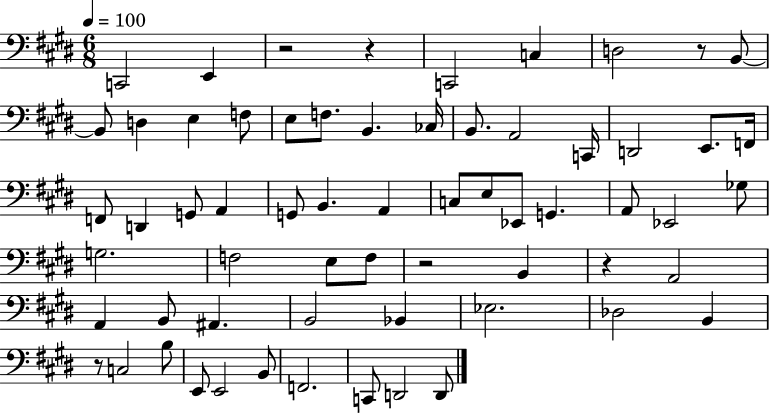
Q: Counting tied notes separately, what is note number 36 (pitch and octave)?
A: F3